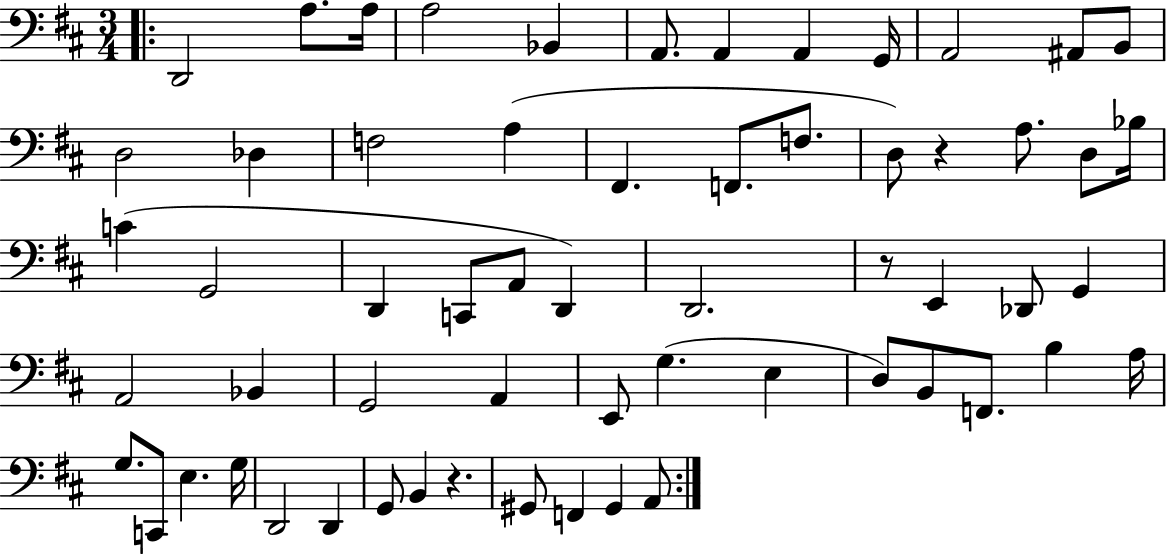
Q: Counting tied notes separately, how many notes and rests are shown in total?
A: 60